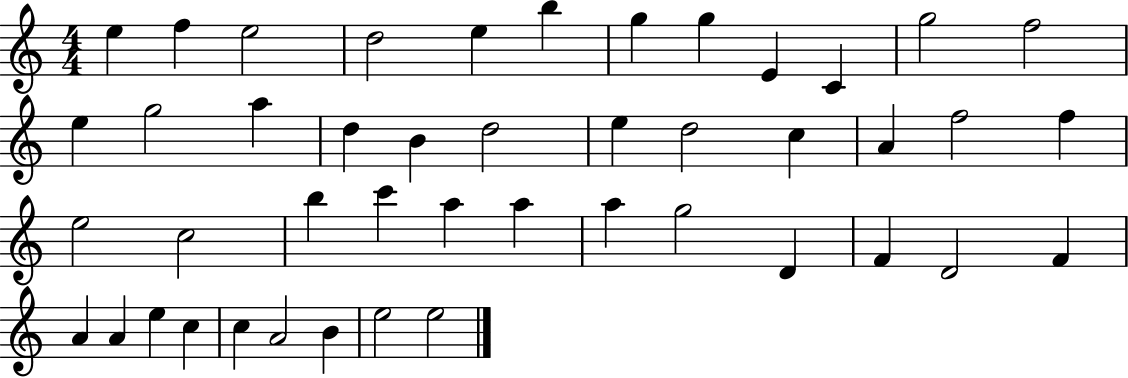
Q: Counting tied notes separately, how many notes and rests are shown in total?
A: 45